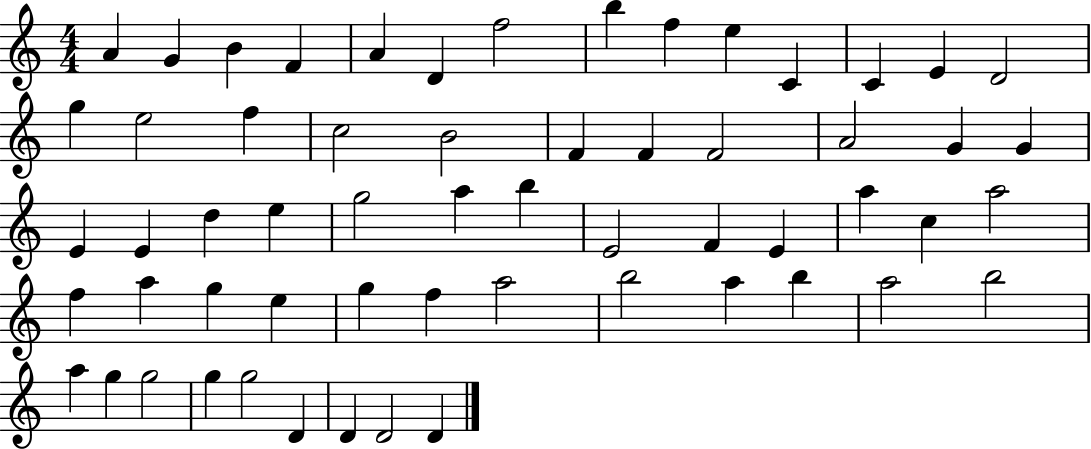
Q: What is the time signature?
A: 4/4